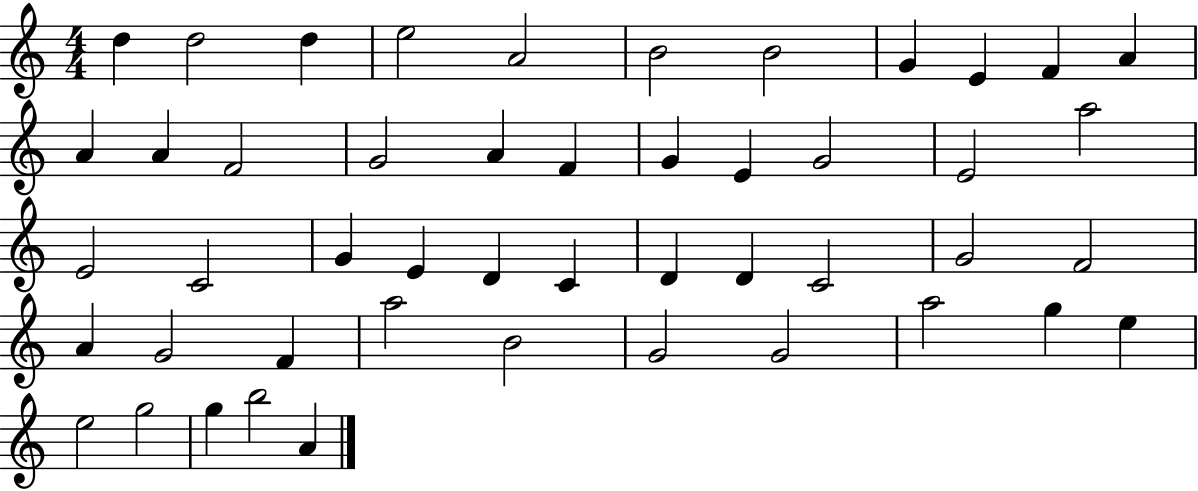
D5/q D5/h D5/q E5/h A4/h B4/h B4/h G4/q E4/q F4/q A4/q A4/q A4/q F4/h G4/h A4/q F4/q G4/q E4/q G4/h E4/h A5/h E4/h C4/h G4/q E4/q D4/q C4/q D4/q D4/q C4/h G4/h F4/h A4/q G4/h F4/q A5/h B4/h G4/h G4/h A5/h G5/q E5/q E5/h G5/h G5/q B5/h A4/q